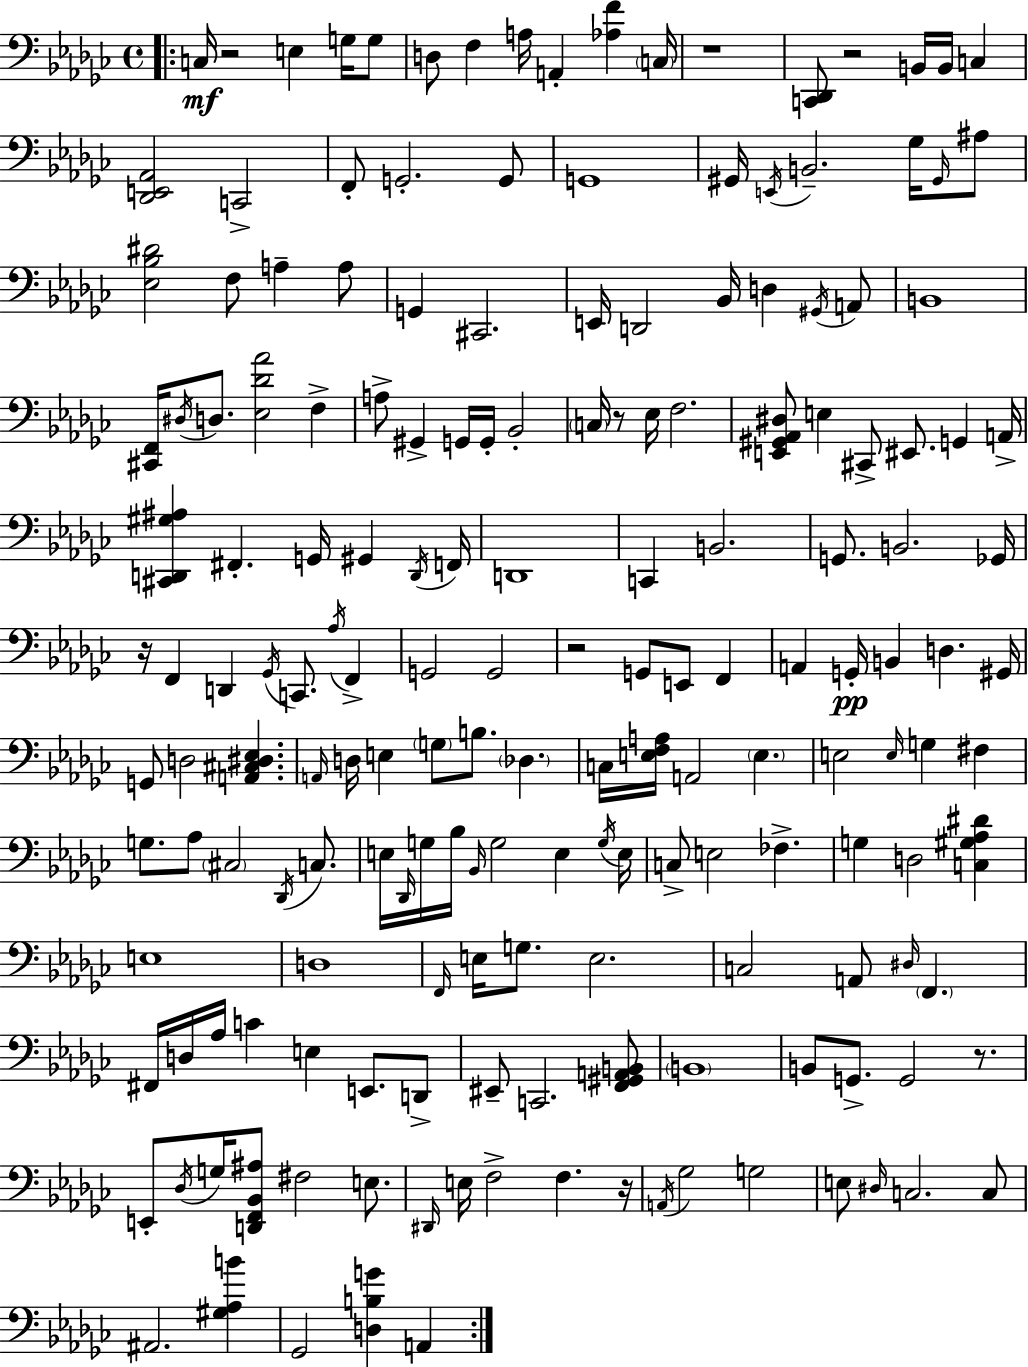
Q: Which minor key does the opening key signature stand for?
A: Eb minor